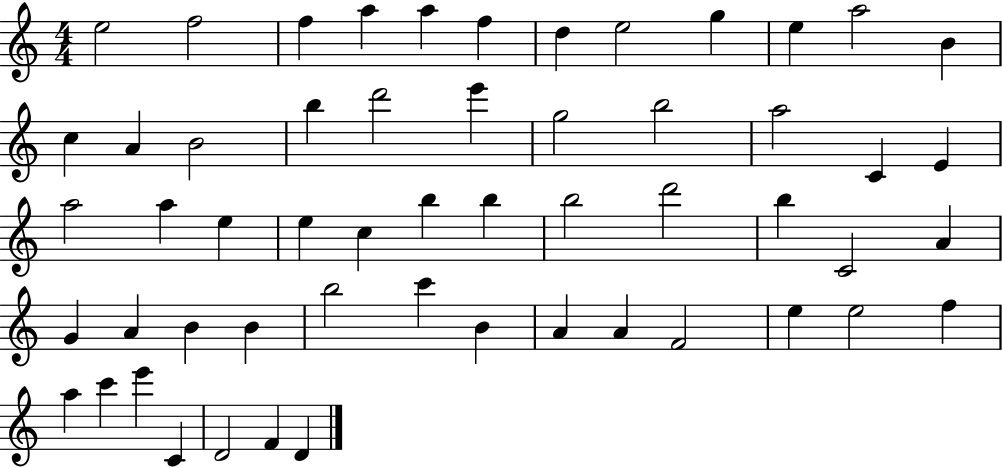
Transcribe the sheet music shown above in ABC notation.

X:1
T:
M:4/4
L:1/8
K:C
e4 f4 | f2 a2 a2 f2 | d2 e4 g2 | e2 a4 B2 |
c2 A2 B4 | b2 d'4 e'2 | g4 b4 | a4 C2 E2 |
a4 a2 e2 | e2 c2 b2 b2 | b4 d'4 | b2 C4 A2 |
G2 A2 B2 B2 | b4 c'2 B2 | A2 A2 F4 | e2 e4 f2 |
a2 c'2 e'2 C2 | D4 F2 D2 |]